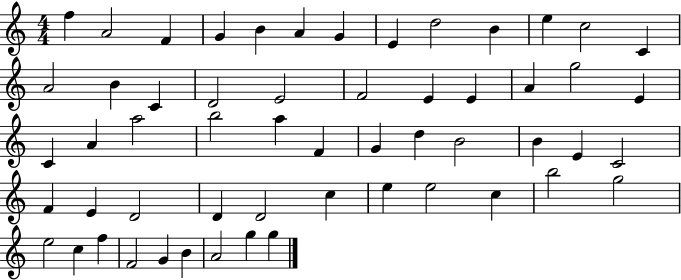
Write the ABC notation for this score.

X:1
T:
M:4/4
L:1/8
K:C
f2 A4 F2 | G2 B2 A2 G2 | E2 d4 B2 | e2 c4 C2 |
A4 B2 C2 | D4 E4 | F4 E2 E2 | A2 g4 E2 |
C2 A2 a4 | b4 a2 F2 | G2 d2 B4 | B2 E2 C4 |
F2 E2 D4 | D2 D4 c2 | e2 e4 c2 | b4 g4 |
e4 c2 f2 | F4 G2 B2 | A4 g2 g2 |]